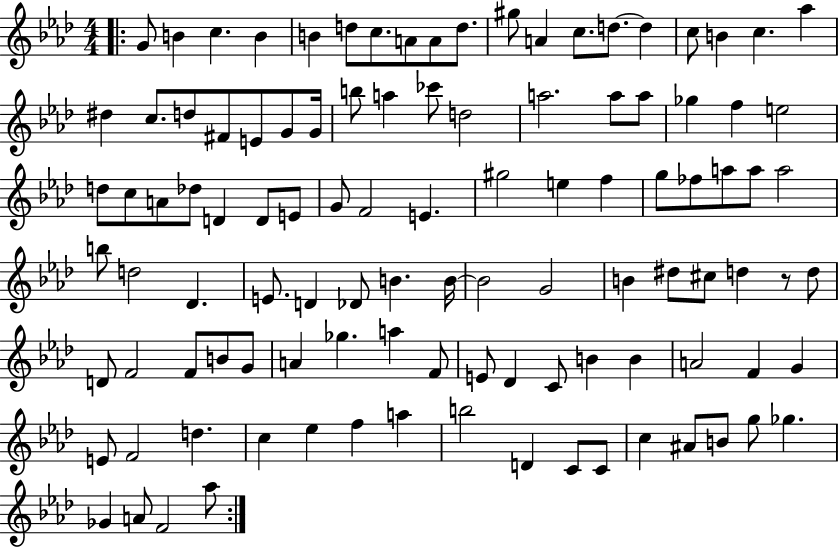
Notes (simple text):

G4/e B4/q C5/q. B4/q B4/q D5/e C5/e. A4/e A4/e D5/e. G#5/e A4/q C5/e. D5/e. D5/q C5/e B4/q C5/q. Ab5/q D#5/q C5/e. D5/e F#4/e E4/e G4/e G4/s B5/e A5/q Cb6/e D5/h A5/h. A5/e A5/e Gb5/q F5/q E5/h D5/e C5/e A4/e Db5/e D4/q D4/e E4/e G4/e F4/h E4/q. G#5/h E5/q F5/q G5/e Fb5/e A5/e A5/e A5/h B5/e D5/h Db4/q. E4/e. D4/q Db4/e B4/q. B4/s B4/h G4/h B4/q D#5/e C#5/e D5/q R/e D5/e D4/e F4/h F4/e B4/e G4/e A4/q Gb5/q. A5/q F4/e E4/e Db4/q C4/e B4/q B4/q A4/h F4/q G4/q E4/e F4/h D5/q. C5/q Eb5/q F5/q A5/q B5/h D4/q C4/e C4/e C5/q A#4/e B4/e G5/e Gb5/q. Gb4/q A4/e F4/h Ab5/e